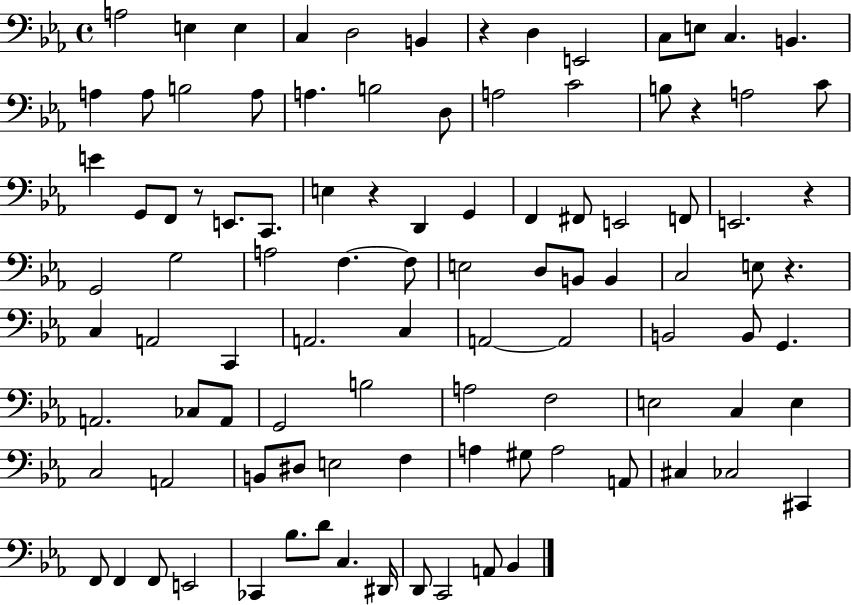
X:1
T:
M:C
L:1/8
K:Eb clef=bass
=A,4 =E,2 =E,2 | C,2 D,4 =B,,2 | z2 D,2 =E,,4 | C, =E, C,3 =B,,3 |
=A,2 =A, =B,4 =A, | =A,3 =B,4 D, | =A,4 C4 | =B, z2 =A,4 C |
=E2 G,, F,, z =E,,3/2 C,,3/2 | =E,2 z2 D,,2 G,,2 | F,,2 ^F,, =E,,4 =F,, | =E,,6 z2 |
G,,4 G,4 | =A,4 F,3- F, | =E,4 D, =B,, =B,,2 | C,4 =E, z3 |
C,2 =A,,4 C,,2 | =A,,6 C,2 | =A,,4- =A,,4 | =B,,4 =B,, G,,3 |
=A,,6 _C, =A,, | G,,4 =B,4 | =A,4 F,4 | =E,4 C,2 =E,2 |
C,4 =A,,4 | =B,, ^D, =E,4 F,2 | =A,2 ^G, =A,4 =A,, | ^C,2 _C,4 ^C,,2 |
F,, F,,2 F,, =E,,4 | _C,,2 B,3/2 D =C,3 ^D,,/2 | D,, C,,4 =A,, B,,2 |]